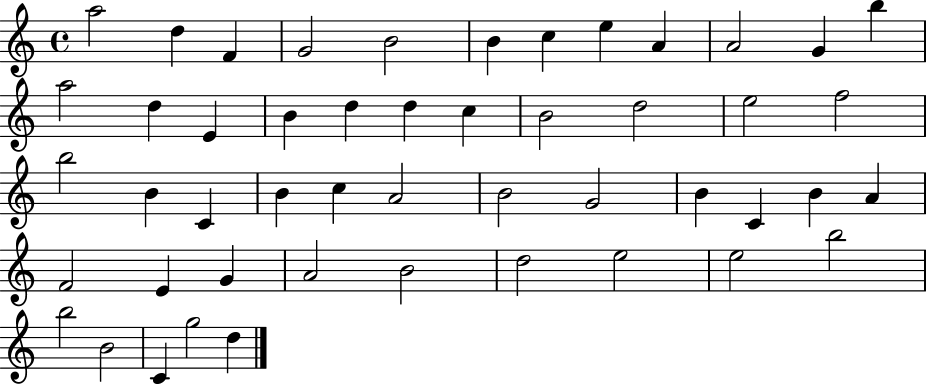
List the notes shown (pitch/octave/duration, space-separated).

A5/h D5/q F4/q G4/h B4/h B4/q C5/q E5/q A4/q A4/h G4/q B5/q A5/h D5/q E4/q B4/q D5/q D5/q C5/q B4/h D5/h E5/h F5/h B5/h B4/q C4/q B4/q C5/q A4/h B4/h G4/h B4/q C4/q B4/q A4/q F4/h E4/q G4/q A4/h B4/h D5/h E5/h E5/h B5/h B5/h B4/h C4/q G5/h D5/q